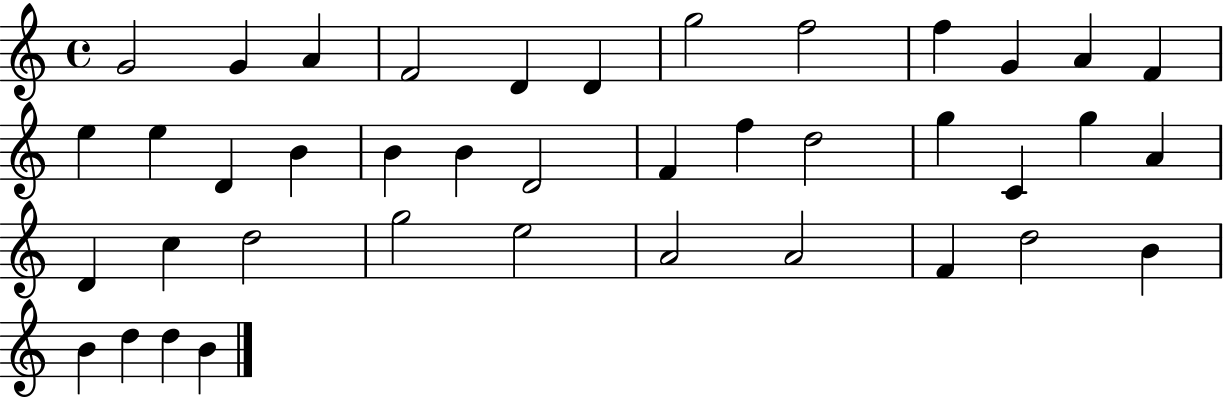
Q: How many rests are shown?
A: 0